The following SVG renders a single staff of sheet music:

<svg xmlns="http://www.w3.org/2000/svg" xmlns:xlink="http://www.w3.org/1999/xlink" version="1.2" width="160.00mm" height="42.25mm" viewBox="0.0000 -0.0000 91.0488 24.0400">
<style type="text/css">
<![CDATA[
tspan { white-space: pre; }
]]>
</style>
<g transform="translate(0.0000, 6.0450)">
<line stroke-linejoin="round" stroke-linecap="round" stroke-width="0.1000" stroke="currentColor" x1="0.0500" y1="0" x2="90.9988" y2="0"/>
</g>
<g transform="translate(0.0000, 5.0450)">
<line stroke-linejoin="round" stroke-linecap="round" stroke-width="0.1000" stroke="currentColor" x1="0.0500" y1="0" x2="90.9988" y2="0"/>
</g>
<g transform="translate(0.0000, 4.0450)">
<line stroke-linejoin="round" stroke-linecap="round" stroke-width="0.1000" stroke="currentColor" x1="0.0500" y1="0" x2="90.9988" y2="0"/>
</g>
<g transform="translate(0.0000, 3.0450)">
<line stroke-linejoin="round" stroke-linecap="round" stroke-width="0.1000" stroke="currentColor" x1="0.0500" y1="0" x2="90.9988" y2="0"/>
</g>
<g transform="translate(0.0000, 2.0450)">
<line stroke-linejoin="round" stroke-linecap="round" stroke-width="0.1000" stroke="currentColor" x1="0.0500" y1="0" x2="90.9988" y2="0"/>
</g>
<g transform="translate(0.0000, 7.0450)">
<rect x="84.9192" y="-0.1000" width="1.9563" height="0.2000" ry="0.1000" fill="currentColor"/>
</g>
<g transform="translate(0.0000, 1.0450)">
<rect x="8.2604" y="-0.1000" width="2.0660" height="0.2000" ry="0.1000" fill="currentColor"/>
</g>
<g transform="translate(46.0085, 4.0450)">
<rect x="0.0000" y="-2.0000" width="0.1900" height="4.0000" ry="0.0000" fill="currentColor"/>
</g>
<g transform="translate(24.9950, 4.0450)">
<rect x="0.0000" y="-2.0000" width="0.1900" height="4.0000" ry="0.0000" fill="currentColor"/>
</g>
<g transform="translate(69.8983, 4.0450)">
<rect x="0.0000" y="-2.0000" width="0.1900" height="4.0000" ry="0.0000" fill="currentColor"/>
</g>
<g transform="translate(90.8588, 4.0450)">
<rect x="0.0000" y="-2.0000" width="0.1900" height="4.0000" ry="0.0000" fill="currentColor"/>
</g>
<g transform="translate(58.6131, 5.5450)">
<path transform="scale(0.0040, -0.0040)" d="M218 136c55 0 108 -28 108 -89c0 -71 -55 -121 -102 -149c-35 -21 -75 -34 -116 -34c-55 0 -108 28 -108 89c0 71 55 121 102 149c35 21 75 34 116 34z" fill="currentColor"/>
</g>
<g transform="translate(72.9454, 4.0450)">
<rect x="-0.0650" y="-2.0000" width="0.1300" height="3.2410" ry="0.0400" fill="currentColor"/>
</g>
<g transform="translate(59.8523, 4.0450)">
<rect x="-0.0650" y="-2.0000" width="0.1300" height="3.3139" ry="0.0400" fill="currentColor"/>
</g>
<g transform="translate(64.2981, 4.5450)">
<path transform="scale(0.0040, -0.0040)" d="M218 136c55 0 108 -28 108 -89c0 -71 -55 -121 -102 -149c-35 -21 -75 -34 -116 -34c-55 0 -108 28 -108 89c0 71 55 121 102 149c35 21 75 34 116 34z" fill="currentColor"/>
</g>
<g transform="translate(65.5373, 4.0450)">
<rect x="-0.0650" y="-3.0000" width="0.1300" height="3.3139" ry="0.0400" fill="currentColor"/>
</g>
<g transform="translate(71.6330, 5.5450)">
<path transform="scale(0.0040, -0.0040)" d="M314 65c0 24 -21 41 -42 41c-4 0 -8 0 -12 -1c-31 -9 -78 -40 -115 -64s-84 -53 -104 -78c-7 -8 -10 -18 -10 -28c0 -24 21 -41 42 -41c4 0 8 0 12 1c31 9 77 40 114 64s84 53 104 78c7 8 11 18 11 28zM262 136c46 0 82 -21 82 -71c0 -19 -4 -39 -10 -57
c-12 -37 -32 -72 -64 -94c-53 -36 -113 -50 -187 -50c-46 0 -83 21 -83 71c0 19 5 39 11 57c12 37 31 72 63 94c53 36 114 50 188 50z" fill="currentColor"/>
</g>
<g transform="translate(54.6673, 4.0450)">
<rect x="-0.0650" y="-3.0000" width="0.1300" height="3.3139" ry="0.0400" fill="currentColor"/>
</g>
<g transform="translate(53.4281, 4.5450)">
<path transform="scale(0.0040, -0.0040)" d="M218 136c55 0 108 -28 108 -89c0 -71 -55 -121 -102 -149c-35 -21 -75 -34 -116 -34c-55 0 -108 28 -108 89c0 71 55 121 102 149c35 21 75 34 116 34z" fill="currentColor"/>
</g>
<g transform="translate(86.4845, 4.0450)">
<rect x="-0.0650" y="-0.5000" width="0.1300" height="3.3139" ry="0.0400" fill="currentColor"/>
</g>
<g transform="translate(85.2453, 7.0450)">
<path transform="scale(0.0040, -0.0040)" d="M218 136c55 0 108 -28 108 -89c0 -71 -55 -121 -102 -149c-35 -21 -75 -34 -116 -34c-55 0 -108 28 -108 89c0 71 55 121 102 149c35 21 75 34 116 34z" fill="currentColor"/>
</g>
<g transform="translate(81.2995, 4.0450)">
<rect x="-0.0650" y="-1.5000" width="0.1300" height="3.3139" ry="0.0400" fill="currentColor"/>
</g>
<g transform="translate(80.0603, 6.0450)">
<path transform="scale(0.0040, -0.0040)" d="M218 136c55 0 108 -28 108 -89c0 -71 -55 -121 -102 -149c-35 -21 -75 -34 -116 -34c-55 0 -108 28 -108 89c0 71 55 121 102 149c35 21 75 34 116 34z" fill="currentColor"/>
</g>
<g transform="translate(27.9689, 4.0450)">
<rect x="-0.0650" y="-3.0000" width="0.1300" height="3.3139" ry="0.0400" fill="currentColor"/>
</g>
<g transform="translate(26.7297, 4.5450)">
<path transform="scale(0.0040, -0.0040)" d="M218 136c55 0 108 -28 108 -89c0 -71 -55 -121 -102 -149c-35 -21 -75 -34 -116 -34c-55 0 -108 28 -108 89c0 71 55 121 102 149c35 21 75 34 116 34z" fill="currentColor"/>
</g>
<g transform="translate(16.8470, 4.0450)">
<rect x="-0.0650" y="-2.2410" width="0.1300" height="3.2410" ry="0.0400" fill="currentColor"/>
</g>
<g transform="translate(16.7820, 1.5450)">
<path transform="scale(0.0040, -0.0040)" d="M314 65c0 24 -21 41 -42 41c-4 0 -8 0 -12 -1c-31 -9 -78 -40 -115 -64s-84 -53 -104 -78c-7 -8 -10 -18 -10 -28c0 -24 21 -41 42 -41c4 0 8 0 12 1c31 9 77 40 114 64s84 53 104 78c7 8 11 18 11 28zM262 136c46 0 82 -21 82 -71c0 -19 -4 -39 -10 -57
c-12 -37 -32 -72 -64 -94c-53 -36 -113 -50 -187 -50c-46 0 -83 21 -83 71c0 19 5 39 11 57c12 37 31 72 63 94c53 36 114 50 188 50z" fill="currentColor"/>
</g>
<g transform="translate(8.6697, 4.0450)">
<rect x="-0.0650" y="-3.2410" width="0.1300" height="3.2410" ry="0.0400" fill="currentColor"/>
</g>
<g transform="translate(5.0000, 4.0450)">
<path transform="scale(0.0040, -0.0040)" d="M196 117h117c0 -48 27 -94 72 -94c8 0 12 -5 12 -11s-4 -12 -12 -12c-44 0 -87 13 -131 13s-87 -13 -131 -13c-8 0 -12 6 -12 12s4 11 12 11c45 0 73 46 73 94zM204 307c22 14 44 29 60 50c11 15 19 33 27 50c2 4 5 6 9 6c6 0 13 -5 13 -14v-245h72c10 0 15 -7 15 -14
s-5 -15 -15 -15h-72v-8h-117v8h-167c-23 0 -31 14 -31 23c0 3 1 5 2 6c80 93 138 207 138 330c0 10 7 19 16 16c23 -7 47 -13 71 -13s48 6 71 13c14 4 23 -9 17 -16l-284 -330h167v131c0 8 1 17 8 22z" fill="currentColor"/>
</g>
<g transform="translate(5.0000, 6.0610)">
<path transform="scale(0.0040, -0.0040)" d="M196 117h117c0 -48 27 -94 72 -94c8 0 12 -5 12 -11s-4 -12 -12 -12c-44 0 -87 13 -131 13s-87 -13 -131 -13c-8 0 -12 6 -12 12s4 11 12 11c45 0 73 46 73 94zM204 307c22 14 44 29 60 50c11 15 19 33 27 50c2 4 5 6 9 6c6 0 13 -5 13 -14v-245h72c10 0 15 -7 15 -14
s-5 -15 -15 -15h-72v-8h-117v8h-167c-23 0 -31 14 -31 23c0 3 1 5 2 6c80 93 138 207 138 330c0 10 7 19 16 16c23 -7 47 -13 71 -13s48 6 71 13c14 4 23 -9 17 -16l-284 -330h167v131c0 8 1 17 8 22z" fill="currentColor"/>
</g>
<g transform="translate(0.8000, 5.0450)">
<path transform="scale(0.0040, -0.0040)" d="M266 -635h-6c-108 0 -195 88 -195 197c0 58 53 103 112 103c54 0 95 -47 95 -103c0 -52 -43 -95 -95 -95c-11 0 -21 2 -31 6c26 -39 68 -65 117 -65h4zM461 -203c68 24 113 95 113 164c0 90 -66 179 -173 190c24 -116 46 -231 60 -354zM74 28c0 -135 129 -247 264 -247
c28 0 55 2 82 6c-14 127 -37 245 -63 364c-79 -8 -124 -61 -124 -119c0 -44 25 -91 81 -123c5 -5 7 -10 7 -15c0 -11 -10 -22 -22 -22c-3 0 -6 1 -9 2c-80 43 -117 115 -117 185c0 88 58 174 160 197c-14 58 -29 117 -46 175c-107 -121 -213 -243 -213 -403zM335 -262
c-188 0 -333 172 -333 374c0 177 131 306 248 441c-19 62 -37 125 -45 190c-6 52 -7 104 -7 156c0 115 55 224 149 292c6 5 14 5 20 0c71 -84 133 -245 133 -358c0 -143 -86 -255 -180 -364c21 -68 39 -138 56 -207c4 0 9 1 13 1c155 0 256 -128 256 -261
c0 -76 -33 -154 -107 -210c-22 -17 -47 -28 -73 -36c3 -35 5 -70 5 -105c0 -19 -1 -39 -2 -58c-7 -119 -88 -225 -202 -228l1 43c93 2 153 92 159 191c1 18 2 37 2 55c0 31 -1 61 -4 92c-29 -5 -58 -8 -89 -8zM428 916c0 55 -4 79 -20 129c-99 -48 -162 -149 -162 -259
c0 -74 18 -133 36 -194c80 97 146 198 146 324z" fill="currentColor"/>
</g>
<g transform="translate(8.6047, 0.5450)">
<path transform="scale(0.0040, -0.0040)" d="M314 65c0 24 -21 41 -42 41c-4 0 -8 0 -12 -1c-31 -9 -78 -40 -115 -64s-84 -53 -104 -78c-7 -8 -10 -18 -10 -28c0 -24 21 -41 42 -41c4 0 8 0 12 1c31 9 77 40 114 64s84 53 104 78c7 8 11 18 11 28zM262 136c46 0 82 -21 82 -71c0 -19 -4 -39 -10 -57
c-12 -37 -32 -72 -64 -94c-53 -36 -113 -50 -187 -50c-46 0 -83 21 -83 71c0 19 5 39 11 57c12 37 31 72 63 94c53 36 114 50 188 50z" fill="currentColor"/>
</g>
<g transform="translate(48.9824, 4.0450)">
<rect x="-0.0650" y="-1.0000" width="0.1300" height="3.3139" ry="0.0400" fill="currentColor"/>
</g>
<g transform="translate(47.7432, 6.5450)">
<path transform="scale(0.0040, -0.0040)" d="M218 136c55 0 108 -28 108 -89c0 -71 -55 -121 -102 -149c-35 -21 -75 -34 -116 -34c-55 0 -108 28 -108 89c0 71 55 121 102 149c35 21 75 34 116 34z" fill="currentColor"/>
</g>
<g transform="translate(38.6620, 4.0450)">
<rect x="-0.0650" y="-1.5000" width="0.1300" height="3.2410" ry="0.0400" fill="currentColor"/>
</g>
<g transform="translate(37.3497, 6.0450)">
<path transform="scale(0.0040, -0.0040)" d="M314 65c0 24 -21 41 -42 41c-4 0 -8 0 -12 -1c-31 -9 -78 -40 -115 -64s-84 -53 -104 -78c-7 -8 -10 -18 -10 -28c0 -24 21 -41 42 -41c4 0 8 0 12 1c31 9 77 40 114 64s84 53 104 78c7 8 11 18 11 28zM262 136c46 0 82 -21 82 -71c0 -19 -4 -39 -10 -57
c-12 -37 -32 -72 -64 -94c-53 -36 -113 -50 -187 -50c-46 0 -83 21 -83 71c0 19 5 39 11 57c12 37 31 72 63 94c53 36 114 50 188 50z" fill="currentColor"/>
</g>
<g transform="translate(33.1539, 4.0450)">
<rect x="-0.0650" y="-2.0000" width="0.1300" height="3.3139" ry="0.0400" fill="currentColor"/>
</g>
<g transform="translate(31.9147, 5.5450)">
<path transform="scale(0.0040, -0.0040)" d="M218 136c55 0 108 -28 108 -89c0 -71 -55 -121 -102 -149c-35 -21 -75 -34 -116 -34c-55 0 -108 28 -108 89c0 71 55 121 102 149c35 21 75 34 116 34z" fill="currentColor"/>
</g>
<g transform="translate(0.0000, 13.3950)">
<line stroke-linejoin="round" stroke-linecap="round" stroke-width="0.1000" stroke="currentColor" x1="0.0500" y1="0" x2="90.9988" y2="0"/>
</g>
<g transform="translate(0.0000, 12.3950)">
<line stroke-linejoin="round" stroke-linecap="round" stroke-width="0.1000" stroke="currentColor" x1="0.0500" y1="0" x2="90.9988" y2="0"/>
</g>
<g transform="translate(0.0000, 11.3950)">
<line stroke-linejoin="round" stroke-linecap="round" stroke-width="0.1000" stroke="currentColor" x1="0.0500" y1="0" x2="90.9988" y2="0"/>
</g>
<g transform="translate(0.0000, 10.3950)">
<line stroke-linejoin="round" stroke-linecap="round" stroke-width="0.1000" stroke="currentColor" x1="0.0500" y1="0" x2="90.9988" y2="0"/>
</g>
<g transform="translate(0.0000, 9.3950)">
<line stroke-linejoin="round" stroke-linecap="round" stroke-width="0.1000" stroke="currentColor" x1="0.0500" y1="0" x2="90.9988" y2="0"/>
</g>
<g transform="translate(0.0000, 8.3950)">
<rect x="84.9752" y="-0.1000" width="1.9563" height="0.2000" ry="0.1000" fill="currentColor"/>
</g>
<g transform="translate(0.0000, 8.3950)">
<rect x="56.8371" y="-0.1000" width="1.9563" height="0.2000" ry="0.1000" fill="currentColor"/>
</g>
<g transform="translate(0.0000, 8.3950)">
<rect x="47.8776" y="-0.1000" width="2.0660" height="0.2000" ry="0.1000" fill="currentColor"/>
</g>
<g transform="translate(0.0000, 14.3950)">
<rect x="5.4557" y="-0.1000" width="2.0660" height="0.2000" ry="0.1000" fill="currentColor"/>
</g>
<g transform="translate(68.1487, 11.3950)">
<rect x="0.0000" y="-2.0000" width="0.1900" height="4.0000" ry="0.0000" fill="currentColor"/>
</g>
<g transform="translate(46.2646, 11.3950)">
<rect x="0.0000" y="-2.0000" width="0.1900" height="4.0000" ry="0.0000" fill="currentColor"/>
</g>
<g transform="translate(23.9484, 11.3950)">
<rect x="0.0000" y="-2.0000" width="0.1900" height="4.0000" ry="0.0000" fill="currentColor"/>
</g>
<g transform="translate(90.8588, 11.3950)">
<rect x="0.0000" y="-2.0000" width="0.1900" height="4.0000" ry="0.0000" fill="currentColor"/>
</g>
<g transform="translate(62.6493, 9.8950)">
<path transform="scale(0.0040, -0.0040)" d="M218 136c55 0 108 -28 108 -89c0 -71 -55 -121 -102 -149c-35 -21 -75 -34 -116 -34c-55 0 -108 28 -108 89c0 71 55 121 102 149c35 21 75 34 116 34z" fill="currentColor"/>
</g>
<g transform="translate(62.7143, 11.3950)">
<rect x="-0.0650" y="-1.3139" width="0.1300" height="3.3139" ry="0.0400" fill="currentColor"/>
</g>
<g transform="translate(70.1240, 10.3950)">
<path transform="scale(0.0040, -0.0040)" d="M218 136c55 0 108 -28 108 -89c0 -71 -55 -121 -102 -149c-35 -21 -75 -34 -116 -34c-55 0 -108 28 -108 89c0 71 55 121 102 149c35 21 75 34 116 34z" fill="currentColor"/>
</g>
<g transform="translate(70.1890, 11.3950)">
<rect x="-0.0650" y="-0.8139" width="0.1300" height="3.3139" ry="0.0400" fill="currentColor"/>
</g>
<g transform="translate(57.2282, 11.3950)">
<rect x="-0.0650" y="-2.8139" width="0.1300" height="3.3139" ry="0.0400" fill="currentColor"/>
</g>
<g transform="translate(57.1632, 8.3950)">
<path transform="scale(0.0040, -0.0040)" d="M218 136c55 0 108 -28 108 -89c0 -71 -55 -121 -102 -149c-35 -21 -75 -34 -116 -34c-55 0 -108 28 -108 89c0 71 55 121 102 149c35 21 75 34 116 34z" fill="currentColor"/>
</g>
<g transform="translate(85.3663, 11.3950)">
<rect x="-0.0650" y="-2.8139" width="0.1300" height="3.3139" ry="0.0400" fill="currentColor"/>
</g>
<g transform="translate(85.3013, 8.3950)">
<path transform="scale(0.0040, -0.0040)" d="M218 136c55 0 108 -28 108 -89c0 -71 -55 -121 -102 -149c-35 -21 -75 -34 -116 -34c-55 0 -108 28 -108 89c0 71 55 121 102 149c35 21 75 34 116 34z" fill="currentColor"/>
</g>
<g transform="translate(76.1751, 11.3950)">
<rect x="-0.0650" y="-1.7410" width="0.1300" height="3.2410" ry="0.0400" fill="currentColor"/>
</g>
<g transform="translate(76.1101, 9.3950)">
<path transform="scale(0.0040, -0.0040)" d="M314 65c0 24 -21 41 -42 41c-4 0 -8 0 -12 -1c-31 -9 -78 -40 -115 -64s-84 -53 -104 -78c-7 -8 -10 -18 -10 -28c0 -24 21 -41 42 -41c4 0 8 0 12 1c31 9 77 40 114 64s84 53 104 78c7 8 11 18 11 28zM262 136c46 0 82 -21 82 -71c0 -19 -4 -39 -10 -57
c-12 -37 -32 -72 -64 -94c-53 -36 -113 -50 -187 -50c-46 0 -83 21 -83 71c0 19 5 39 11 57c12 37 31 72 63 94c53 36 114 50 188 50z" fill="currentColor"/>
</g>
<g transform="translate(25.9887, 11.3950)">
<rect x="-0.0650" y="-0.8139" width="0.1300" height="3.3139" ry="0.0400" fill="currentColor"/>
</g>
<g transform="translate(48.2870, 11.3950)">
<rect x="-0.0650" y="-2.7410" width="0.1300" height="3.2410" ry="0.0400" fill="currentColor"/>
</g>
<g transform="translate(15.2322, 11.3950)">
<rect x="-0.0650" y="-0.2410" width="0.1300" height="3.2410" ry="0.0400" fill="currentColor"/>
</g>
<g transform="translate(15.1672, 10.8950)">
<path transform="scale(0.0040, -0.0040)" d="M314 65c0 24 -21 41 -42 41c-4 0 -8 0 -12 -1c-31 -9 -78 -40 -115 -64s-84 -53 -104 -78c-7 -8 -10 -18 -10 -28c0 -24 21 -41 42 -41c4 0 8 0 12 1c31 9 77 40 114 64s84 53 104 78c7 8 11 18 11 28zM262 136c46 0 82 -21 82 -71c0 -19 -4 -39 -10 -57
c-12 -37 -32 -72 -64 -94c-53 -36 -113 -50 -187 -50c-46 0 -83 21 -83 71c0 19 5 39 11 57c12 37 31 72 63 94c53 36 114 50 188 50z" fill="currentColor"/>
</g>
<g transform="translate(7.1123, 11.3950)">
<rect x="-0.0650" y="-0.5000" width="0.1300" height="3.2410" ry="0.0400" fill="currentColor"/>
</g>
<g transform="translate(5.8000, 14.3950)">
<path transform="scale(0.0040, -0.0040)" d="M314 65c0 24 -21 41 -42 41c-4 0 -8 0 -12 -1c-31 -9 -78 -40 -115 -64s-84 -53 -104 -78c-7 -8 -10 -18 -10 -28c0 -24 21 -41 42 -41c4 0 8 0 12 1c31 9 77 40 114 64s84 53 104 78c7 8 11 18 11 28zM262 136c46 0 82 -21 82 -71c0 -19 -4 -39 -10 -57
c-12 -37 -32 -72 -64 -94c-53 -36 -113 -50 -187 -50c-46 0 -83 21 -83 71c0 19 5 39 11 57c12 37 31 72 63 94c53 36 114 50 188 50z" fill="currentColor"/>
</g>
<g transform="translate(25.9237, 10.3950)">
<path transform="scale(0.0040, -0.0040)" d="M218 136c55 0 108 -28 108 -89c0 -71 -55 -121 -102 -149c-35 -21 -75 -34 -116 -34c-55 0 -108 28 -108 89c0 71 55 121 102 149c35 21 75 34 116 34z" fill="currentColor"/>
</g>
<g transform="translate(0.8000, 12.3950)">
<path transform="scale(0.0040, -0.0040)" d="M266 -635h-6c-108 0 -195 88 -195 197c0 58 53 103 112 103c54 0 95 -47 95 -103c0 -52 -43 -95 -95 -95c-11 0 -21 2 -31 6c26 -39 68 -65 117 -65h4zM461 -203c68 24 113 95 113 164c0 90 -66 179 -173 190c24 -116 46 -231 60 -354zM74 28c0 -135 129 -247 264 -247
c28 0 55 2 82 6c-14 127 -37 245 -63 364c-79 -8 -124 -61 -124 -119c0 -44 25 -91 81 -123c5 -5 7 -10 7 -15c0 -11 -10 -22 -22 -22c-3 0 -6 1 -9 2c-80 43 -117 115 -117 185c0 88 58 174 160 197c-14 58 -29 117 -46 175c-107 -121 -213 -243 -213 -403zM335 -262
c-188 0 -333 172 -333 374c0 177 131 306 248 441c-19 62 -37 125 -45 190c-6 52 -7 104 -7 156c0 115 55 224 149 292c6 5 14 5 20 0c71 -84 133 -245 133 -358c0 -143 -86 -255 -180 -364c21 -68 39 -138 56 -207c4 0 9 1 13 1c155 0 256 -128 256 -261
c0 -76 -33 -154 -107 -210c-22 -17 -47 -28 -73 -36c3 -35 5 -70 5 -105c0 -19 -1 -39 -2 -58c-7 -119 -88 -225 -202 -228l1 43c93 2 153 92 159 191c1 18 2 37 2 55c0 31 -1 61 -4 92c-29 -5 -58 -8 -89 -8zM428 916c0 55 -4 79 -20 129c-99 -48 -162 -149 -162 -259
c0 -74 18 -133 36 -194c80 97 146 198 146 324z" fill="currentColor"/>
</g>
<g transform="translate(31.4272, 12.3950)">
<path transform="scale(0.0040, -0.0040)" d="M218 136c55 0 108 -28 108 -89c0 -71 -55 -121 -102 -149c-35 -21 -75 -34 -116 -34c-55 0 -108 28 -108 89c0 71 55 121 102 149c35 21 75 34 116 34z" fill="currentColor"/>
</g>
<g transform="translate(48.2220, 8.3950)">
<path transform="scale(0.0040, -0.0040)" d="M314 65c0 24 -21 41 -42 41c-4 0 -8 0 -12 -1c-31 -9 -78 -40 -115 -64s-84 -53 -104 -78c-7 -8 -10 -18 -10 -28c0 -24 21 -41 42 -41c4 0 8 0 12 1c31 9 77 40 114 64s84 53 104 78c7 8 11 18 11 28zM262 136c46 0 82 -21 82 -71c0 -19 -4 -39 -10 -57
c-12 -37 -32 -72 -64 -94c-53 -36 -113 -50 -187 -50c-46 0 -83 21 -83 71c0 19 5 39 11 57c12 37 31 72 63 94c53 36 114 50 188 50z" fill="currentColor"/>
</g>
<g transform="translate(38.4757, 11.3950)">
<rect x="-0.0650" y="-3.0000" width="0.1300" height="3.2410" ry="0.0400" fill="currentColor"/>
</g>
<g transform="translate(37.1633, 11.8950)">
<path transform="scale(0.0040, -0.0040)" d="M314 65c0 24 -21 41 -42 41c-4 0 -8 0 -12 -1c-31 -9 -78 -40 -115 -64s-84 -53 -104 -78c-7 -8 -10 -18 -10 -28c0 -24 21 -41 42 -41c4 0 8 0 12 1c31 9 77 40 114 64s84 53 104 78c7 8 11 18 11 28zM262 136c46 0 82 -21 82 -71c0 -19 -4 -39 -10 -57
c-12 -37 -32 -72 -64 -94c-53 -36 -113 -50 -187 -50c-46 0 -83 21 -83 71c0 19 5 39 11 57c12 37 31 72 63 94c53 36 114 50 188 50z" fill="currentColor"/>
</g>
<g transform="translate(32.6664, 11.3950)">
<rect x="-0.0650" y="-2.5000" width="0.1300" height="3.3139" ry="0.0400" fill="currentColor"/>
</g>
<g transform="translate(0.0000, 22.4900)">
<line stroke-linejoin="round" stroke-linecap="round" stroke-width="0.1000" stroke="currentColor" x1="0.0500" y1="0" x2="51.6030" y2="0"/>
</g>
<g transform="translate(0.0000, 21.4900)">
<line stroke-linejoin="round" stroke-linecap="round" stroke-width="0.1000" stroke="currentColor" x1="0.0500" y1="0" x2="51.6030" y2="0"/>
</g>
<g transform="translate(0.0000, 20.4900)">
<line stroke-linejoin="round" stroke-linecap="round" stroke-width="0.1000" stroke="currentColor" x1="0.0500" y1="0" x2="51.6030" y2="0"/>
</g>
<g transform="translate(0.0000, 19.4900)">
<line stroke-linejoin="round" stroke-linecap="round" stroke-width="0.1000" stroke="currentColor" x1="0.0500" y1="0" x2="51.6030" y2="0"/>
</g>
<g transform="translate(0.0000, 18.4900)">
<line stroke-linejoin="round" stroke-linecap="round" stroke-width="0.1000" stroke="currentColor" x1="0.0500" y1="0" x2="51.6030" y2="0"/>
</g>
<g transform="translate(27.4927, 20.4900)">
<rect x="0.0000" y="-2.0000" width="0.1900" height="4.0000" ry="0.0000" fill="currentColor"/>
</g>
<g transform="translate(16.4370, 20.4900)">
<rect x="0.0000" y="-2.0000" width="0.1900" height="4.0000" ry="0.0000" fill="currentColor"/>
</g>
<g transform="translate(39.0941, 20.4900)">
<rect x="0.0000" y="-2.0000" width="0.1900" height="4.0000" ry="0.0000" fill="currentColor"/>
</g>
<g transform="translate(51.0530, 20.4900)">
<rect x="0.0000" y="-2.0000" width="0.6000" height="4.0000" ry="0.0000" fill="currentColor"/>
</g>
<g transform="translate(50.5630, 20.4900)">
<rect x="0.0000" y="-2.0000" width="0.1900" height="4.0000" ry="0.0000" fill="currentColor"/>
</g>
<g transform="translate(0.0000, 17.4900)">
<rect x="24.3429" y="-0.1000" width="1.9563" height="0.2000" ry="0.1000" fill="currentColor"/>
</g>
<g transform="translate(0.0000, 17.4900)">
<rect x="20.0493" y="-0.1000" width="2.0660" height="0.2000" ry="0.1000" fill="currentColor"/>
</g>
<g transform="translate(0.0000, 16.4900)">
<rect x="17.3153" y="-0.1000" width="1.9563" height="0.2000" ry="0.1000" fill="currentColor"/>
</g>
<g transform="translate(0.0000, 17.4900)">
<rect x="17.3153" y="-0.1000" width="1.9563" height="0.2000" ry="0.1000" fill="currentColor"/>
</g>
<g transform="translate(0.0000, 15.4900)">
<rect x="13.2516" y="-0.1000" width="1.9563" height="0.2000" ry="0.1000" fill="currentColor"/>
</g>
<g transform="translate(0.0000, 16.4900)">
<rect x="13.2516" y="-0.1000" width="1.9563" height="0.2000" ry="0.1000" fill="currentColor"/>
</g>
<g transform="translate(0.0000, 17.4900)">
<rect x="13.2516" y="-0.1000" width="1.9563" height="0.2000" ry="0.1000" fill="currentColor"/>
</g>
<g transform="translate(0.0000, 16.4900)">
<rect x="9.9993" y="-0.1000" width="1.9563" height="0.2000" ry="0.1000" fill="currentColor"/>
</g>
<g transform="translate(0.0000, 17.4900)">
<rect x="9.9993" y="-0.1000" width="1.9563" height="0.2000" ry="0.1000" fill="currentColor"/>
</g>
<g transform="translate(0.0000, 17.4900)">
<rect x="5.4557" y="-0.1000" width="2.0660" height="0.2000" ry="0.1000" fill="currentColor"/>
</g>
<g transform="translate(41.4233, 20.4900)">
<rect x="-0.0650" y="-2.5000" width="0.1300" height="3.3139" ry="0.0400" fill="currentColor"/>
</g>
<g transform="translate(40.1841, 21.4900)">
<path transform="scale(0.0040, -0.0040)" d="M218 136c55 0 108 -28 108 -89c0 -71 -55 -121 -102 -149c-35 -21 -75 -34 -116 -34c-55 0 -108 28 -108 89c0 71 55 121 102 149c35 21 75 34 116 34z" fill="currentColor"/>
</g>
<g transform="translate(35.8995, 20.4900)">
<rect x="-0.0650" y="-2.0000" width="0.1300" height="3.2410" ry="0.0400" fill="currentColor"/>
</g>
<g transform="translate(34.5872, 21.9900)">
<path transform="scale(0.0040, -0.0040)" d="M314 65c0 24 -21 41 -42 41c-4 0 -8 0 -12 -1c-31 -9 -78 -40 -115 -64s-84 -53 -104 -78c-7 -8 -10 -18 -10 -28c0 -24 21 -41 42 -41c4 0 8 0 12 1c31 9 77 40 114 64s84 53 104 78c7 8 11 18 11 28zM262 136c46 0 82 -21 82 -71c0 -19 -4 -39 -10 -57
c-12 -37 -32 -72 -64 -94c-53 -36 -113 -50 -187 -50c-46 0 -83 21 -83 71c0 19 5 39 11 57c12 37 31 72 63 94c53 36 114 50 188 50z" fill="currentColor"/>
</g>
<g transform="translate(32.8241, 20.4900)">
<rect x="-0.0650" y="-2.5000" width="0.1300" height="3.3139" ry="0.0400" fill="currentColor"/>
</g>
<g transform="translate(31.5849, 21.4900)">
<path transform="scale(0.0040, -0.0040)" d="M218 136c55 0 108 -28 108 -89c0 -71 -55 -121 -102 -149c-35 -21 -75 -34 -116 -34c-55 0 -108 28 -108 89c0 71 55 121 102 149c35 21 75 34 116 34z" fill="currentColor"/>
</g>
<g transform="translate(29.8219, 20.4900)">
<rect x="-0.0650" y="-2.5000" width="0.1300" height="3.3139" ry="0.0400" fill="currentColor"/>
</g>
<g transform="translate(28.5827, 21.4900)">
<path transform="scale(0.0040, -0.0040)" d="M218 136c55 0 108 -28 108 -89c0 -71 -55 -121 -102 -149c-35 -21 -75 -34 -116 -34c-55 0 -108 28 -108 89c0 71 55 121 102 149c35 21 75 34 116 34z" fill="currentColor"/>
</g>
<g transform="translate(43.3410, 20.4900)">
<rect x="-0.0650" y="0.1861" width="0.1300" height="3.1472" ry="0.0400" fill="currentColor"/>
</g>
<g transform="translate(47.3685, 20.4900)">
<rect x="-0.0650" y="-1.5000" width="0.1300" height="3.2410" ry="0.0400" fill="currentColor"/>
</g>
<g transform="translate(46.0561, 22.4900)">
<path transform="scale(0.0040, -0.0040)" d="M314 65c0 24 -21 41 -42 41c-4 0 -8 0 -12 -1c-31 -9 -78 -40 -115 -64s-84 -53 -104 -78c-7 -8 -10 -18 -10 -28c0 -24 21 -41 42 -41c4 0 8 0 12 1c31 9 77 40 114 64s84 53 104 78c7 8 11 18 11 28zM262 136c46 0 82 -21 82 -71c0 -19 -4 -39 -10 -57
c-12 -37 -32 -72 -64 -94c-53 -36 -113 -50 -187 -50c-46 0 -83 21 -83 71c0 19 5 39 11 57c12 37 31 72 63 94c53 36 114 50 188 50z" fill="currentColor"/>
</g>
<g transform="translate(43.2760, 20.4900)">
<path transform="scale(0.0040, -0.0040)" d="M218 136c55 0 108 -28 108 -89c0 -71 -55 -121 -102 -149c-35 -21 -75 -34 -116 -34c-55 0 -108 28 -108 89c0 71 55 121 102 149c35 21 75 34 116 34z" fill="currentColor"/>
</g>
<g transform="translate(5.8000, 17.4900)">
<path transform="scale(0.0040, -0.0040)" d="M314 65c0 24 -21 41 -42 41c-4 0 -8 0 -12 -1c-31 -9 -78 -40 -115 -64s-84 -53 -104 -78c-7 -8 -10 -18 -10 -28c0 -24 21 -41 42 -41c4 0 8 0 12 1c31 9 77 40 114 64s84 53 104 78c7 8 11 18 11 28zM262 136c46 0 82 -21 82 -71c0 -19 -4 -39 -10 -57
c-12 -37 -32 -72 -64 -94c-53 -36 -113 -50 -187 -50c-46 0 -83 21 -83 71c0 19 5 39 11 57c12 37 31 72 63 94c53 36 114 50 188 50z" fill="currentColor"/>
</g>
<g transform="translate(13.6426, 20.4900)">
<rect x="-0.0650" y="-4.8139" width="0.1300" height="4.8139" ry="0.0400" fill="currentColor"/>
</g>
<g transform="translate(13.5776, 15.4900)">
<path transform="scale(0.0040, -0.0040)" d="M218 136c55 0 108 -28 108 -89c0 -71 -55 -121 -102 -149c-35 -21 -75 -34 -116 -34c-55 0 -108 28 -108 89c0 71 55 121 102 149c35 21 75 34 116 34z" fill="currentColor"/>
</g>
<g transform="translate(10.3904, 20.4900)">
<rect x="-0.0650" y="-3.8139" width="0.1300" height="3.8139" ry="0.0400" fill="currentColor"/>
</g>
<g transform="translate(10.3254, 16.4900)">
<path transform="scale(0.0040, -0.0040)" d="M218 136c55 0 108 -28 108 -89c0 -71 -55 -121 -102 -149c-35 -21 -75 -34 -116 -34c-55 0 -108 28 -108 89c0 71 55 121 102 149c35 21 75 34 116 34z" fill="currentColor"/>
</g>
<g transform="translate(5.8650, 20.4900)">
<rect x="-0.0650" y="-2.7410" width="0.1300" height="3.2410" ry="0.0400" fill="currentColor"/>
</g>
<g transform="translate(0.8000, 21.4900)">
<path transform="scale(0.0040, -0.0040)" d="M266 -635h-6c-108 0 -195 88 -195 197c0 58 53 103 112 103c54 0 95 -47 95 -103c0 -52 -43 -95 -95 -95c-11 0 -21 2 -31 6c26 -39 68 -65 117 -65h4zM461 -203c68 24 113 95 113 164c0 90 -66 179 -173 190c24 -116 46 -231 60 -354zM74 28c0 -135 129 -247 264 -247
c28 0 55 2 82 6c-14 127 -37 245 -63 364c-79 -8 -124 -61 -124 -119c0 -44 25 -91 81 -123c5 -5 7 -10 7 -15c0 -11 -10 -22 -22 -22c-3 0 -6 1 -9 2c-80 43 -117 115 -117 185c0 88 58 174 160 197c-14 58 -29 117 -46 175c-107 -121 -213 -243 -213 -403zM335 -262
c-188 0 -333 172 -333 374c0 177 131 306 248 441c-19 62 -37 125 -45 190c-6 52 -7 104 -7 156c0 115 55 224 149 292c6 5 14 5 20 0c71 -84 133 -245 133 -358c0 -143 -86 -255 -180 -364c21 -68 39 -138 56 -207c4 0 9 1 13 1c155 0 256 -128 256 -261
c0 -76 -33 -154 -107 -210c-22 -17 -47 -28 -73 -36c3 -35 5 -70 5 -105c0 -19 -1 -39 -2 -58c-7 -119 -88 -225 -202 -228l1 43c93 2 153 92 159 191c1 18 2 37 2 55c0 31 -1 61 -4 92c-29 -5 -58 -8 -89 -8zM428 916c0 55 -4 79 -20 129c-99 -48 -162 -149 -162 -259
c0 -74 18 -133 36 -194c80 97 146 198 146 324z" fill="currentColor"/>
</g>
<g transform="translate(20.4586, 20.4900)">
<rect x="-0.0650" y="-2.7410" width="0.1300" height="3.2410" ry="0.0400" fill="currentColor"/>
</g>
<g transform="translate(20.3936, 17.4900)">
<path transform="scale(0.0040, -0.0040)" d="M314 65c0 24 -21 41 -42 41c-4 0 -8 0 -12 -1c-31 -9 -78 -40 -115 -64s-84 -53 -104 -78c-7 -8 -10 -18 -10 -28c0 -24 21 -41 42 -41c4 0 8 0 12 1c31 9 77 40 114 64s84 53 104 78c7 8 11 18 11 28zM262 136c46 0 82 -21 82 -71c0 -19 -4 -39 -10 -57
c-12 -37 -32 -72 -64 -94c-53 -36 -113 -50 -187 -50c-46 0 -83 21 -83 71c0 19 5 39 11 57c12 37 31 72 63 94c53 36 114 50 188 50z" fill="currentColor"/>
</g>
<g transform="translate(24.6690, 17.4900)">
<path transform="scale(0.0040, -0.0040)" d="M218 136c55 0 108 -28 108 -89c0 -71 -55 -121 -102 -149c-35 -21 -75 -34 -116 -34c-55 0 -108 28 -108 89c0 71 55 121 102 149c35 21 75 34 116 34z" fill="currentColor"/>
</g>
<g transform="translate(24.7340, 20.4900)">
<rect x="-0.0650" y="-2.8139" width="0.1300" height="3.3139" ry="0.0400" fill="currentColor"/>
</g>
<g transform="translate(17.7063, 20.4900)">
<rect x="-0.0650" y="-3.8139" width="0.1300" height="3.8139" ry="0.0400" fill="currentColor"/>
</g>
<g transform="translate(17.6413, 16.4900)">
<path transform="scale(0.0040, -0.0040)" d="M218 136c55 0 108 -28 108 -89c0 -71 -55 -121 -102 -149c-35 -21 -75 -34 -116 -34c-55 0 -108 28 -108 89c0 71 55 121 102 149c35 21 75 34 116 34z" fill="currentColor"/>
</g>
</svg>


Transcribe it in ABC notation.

X:1
T:
M:4/4
L:1/8
K:C
b4 g4 | A2 F2 E4 | D2 A2 F2 A2 | F4 E2 C2 |
C4 c4 | d2 G2 A4 | a4 a2 e2 | d2 f4 a2 |
a4 c'2 e'2 | c'2 a4 a2 | G2 G2 F4 | G2 B2 E4 |]